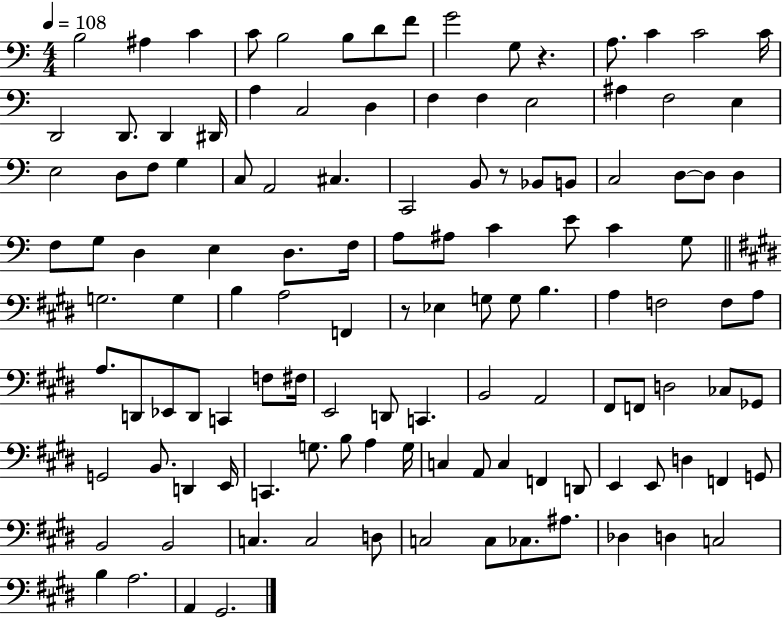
X:1
T:
M:4/4
L:1/8
Q:1/4=108
K:C clef=bass
B,4 ^A,2 C2 | C B,4 B, D F | G4 G, z3 | A,3/2 C2 C4 C/2 |
D,,4 D,,3/2 D,,2 ^D,,/2 | A,2 C,4 D,2 | F,2 F,2 E,4 | ^A,2 F,4 E,2 |
E,4 D, F, G,2 | C, A,,4 ^C,3 | C,,4 B,, z _B,, =B,, | C,4 D,- D, D,2 |
F, G, D,2 E,2 D,3/2 F,/2 | A, ^A, C2 E C2 G, ||
K:E clef=bass
=G,6 =G,2 | B,2 A,4 =F,,2 | z _E,2 =G, =G, B,3 | A,2 =F,4 =F, A, |
A,3/2 =D,, _E,, =D,, =C,,2 =F, ^F,/2 | E,,4 =D,, =C,,3 | B,,4 A,,4 | F,, =F,, =D,4 _C, _G,, |
=G,,4 B,,3/2 =D,,2 E,,/2 | =C,,3 =G,3/2 B, A,2 =G,/2 | =C,2 A,, =C,2 =F,,2 =D,, | E,,2 E,, =D,2 =F,,2 =G,, |
B,,4 B,,4 | =C,3 =C,4 =D, | =C,4 =C, _C,3/2 ^A,3/2 | _D,2 =D,2 =C,4 |
B,2 A,6 | A,,2 G,,6 |]